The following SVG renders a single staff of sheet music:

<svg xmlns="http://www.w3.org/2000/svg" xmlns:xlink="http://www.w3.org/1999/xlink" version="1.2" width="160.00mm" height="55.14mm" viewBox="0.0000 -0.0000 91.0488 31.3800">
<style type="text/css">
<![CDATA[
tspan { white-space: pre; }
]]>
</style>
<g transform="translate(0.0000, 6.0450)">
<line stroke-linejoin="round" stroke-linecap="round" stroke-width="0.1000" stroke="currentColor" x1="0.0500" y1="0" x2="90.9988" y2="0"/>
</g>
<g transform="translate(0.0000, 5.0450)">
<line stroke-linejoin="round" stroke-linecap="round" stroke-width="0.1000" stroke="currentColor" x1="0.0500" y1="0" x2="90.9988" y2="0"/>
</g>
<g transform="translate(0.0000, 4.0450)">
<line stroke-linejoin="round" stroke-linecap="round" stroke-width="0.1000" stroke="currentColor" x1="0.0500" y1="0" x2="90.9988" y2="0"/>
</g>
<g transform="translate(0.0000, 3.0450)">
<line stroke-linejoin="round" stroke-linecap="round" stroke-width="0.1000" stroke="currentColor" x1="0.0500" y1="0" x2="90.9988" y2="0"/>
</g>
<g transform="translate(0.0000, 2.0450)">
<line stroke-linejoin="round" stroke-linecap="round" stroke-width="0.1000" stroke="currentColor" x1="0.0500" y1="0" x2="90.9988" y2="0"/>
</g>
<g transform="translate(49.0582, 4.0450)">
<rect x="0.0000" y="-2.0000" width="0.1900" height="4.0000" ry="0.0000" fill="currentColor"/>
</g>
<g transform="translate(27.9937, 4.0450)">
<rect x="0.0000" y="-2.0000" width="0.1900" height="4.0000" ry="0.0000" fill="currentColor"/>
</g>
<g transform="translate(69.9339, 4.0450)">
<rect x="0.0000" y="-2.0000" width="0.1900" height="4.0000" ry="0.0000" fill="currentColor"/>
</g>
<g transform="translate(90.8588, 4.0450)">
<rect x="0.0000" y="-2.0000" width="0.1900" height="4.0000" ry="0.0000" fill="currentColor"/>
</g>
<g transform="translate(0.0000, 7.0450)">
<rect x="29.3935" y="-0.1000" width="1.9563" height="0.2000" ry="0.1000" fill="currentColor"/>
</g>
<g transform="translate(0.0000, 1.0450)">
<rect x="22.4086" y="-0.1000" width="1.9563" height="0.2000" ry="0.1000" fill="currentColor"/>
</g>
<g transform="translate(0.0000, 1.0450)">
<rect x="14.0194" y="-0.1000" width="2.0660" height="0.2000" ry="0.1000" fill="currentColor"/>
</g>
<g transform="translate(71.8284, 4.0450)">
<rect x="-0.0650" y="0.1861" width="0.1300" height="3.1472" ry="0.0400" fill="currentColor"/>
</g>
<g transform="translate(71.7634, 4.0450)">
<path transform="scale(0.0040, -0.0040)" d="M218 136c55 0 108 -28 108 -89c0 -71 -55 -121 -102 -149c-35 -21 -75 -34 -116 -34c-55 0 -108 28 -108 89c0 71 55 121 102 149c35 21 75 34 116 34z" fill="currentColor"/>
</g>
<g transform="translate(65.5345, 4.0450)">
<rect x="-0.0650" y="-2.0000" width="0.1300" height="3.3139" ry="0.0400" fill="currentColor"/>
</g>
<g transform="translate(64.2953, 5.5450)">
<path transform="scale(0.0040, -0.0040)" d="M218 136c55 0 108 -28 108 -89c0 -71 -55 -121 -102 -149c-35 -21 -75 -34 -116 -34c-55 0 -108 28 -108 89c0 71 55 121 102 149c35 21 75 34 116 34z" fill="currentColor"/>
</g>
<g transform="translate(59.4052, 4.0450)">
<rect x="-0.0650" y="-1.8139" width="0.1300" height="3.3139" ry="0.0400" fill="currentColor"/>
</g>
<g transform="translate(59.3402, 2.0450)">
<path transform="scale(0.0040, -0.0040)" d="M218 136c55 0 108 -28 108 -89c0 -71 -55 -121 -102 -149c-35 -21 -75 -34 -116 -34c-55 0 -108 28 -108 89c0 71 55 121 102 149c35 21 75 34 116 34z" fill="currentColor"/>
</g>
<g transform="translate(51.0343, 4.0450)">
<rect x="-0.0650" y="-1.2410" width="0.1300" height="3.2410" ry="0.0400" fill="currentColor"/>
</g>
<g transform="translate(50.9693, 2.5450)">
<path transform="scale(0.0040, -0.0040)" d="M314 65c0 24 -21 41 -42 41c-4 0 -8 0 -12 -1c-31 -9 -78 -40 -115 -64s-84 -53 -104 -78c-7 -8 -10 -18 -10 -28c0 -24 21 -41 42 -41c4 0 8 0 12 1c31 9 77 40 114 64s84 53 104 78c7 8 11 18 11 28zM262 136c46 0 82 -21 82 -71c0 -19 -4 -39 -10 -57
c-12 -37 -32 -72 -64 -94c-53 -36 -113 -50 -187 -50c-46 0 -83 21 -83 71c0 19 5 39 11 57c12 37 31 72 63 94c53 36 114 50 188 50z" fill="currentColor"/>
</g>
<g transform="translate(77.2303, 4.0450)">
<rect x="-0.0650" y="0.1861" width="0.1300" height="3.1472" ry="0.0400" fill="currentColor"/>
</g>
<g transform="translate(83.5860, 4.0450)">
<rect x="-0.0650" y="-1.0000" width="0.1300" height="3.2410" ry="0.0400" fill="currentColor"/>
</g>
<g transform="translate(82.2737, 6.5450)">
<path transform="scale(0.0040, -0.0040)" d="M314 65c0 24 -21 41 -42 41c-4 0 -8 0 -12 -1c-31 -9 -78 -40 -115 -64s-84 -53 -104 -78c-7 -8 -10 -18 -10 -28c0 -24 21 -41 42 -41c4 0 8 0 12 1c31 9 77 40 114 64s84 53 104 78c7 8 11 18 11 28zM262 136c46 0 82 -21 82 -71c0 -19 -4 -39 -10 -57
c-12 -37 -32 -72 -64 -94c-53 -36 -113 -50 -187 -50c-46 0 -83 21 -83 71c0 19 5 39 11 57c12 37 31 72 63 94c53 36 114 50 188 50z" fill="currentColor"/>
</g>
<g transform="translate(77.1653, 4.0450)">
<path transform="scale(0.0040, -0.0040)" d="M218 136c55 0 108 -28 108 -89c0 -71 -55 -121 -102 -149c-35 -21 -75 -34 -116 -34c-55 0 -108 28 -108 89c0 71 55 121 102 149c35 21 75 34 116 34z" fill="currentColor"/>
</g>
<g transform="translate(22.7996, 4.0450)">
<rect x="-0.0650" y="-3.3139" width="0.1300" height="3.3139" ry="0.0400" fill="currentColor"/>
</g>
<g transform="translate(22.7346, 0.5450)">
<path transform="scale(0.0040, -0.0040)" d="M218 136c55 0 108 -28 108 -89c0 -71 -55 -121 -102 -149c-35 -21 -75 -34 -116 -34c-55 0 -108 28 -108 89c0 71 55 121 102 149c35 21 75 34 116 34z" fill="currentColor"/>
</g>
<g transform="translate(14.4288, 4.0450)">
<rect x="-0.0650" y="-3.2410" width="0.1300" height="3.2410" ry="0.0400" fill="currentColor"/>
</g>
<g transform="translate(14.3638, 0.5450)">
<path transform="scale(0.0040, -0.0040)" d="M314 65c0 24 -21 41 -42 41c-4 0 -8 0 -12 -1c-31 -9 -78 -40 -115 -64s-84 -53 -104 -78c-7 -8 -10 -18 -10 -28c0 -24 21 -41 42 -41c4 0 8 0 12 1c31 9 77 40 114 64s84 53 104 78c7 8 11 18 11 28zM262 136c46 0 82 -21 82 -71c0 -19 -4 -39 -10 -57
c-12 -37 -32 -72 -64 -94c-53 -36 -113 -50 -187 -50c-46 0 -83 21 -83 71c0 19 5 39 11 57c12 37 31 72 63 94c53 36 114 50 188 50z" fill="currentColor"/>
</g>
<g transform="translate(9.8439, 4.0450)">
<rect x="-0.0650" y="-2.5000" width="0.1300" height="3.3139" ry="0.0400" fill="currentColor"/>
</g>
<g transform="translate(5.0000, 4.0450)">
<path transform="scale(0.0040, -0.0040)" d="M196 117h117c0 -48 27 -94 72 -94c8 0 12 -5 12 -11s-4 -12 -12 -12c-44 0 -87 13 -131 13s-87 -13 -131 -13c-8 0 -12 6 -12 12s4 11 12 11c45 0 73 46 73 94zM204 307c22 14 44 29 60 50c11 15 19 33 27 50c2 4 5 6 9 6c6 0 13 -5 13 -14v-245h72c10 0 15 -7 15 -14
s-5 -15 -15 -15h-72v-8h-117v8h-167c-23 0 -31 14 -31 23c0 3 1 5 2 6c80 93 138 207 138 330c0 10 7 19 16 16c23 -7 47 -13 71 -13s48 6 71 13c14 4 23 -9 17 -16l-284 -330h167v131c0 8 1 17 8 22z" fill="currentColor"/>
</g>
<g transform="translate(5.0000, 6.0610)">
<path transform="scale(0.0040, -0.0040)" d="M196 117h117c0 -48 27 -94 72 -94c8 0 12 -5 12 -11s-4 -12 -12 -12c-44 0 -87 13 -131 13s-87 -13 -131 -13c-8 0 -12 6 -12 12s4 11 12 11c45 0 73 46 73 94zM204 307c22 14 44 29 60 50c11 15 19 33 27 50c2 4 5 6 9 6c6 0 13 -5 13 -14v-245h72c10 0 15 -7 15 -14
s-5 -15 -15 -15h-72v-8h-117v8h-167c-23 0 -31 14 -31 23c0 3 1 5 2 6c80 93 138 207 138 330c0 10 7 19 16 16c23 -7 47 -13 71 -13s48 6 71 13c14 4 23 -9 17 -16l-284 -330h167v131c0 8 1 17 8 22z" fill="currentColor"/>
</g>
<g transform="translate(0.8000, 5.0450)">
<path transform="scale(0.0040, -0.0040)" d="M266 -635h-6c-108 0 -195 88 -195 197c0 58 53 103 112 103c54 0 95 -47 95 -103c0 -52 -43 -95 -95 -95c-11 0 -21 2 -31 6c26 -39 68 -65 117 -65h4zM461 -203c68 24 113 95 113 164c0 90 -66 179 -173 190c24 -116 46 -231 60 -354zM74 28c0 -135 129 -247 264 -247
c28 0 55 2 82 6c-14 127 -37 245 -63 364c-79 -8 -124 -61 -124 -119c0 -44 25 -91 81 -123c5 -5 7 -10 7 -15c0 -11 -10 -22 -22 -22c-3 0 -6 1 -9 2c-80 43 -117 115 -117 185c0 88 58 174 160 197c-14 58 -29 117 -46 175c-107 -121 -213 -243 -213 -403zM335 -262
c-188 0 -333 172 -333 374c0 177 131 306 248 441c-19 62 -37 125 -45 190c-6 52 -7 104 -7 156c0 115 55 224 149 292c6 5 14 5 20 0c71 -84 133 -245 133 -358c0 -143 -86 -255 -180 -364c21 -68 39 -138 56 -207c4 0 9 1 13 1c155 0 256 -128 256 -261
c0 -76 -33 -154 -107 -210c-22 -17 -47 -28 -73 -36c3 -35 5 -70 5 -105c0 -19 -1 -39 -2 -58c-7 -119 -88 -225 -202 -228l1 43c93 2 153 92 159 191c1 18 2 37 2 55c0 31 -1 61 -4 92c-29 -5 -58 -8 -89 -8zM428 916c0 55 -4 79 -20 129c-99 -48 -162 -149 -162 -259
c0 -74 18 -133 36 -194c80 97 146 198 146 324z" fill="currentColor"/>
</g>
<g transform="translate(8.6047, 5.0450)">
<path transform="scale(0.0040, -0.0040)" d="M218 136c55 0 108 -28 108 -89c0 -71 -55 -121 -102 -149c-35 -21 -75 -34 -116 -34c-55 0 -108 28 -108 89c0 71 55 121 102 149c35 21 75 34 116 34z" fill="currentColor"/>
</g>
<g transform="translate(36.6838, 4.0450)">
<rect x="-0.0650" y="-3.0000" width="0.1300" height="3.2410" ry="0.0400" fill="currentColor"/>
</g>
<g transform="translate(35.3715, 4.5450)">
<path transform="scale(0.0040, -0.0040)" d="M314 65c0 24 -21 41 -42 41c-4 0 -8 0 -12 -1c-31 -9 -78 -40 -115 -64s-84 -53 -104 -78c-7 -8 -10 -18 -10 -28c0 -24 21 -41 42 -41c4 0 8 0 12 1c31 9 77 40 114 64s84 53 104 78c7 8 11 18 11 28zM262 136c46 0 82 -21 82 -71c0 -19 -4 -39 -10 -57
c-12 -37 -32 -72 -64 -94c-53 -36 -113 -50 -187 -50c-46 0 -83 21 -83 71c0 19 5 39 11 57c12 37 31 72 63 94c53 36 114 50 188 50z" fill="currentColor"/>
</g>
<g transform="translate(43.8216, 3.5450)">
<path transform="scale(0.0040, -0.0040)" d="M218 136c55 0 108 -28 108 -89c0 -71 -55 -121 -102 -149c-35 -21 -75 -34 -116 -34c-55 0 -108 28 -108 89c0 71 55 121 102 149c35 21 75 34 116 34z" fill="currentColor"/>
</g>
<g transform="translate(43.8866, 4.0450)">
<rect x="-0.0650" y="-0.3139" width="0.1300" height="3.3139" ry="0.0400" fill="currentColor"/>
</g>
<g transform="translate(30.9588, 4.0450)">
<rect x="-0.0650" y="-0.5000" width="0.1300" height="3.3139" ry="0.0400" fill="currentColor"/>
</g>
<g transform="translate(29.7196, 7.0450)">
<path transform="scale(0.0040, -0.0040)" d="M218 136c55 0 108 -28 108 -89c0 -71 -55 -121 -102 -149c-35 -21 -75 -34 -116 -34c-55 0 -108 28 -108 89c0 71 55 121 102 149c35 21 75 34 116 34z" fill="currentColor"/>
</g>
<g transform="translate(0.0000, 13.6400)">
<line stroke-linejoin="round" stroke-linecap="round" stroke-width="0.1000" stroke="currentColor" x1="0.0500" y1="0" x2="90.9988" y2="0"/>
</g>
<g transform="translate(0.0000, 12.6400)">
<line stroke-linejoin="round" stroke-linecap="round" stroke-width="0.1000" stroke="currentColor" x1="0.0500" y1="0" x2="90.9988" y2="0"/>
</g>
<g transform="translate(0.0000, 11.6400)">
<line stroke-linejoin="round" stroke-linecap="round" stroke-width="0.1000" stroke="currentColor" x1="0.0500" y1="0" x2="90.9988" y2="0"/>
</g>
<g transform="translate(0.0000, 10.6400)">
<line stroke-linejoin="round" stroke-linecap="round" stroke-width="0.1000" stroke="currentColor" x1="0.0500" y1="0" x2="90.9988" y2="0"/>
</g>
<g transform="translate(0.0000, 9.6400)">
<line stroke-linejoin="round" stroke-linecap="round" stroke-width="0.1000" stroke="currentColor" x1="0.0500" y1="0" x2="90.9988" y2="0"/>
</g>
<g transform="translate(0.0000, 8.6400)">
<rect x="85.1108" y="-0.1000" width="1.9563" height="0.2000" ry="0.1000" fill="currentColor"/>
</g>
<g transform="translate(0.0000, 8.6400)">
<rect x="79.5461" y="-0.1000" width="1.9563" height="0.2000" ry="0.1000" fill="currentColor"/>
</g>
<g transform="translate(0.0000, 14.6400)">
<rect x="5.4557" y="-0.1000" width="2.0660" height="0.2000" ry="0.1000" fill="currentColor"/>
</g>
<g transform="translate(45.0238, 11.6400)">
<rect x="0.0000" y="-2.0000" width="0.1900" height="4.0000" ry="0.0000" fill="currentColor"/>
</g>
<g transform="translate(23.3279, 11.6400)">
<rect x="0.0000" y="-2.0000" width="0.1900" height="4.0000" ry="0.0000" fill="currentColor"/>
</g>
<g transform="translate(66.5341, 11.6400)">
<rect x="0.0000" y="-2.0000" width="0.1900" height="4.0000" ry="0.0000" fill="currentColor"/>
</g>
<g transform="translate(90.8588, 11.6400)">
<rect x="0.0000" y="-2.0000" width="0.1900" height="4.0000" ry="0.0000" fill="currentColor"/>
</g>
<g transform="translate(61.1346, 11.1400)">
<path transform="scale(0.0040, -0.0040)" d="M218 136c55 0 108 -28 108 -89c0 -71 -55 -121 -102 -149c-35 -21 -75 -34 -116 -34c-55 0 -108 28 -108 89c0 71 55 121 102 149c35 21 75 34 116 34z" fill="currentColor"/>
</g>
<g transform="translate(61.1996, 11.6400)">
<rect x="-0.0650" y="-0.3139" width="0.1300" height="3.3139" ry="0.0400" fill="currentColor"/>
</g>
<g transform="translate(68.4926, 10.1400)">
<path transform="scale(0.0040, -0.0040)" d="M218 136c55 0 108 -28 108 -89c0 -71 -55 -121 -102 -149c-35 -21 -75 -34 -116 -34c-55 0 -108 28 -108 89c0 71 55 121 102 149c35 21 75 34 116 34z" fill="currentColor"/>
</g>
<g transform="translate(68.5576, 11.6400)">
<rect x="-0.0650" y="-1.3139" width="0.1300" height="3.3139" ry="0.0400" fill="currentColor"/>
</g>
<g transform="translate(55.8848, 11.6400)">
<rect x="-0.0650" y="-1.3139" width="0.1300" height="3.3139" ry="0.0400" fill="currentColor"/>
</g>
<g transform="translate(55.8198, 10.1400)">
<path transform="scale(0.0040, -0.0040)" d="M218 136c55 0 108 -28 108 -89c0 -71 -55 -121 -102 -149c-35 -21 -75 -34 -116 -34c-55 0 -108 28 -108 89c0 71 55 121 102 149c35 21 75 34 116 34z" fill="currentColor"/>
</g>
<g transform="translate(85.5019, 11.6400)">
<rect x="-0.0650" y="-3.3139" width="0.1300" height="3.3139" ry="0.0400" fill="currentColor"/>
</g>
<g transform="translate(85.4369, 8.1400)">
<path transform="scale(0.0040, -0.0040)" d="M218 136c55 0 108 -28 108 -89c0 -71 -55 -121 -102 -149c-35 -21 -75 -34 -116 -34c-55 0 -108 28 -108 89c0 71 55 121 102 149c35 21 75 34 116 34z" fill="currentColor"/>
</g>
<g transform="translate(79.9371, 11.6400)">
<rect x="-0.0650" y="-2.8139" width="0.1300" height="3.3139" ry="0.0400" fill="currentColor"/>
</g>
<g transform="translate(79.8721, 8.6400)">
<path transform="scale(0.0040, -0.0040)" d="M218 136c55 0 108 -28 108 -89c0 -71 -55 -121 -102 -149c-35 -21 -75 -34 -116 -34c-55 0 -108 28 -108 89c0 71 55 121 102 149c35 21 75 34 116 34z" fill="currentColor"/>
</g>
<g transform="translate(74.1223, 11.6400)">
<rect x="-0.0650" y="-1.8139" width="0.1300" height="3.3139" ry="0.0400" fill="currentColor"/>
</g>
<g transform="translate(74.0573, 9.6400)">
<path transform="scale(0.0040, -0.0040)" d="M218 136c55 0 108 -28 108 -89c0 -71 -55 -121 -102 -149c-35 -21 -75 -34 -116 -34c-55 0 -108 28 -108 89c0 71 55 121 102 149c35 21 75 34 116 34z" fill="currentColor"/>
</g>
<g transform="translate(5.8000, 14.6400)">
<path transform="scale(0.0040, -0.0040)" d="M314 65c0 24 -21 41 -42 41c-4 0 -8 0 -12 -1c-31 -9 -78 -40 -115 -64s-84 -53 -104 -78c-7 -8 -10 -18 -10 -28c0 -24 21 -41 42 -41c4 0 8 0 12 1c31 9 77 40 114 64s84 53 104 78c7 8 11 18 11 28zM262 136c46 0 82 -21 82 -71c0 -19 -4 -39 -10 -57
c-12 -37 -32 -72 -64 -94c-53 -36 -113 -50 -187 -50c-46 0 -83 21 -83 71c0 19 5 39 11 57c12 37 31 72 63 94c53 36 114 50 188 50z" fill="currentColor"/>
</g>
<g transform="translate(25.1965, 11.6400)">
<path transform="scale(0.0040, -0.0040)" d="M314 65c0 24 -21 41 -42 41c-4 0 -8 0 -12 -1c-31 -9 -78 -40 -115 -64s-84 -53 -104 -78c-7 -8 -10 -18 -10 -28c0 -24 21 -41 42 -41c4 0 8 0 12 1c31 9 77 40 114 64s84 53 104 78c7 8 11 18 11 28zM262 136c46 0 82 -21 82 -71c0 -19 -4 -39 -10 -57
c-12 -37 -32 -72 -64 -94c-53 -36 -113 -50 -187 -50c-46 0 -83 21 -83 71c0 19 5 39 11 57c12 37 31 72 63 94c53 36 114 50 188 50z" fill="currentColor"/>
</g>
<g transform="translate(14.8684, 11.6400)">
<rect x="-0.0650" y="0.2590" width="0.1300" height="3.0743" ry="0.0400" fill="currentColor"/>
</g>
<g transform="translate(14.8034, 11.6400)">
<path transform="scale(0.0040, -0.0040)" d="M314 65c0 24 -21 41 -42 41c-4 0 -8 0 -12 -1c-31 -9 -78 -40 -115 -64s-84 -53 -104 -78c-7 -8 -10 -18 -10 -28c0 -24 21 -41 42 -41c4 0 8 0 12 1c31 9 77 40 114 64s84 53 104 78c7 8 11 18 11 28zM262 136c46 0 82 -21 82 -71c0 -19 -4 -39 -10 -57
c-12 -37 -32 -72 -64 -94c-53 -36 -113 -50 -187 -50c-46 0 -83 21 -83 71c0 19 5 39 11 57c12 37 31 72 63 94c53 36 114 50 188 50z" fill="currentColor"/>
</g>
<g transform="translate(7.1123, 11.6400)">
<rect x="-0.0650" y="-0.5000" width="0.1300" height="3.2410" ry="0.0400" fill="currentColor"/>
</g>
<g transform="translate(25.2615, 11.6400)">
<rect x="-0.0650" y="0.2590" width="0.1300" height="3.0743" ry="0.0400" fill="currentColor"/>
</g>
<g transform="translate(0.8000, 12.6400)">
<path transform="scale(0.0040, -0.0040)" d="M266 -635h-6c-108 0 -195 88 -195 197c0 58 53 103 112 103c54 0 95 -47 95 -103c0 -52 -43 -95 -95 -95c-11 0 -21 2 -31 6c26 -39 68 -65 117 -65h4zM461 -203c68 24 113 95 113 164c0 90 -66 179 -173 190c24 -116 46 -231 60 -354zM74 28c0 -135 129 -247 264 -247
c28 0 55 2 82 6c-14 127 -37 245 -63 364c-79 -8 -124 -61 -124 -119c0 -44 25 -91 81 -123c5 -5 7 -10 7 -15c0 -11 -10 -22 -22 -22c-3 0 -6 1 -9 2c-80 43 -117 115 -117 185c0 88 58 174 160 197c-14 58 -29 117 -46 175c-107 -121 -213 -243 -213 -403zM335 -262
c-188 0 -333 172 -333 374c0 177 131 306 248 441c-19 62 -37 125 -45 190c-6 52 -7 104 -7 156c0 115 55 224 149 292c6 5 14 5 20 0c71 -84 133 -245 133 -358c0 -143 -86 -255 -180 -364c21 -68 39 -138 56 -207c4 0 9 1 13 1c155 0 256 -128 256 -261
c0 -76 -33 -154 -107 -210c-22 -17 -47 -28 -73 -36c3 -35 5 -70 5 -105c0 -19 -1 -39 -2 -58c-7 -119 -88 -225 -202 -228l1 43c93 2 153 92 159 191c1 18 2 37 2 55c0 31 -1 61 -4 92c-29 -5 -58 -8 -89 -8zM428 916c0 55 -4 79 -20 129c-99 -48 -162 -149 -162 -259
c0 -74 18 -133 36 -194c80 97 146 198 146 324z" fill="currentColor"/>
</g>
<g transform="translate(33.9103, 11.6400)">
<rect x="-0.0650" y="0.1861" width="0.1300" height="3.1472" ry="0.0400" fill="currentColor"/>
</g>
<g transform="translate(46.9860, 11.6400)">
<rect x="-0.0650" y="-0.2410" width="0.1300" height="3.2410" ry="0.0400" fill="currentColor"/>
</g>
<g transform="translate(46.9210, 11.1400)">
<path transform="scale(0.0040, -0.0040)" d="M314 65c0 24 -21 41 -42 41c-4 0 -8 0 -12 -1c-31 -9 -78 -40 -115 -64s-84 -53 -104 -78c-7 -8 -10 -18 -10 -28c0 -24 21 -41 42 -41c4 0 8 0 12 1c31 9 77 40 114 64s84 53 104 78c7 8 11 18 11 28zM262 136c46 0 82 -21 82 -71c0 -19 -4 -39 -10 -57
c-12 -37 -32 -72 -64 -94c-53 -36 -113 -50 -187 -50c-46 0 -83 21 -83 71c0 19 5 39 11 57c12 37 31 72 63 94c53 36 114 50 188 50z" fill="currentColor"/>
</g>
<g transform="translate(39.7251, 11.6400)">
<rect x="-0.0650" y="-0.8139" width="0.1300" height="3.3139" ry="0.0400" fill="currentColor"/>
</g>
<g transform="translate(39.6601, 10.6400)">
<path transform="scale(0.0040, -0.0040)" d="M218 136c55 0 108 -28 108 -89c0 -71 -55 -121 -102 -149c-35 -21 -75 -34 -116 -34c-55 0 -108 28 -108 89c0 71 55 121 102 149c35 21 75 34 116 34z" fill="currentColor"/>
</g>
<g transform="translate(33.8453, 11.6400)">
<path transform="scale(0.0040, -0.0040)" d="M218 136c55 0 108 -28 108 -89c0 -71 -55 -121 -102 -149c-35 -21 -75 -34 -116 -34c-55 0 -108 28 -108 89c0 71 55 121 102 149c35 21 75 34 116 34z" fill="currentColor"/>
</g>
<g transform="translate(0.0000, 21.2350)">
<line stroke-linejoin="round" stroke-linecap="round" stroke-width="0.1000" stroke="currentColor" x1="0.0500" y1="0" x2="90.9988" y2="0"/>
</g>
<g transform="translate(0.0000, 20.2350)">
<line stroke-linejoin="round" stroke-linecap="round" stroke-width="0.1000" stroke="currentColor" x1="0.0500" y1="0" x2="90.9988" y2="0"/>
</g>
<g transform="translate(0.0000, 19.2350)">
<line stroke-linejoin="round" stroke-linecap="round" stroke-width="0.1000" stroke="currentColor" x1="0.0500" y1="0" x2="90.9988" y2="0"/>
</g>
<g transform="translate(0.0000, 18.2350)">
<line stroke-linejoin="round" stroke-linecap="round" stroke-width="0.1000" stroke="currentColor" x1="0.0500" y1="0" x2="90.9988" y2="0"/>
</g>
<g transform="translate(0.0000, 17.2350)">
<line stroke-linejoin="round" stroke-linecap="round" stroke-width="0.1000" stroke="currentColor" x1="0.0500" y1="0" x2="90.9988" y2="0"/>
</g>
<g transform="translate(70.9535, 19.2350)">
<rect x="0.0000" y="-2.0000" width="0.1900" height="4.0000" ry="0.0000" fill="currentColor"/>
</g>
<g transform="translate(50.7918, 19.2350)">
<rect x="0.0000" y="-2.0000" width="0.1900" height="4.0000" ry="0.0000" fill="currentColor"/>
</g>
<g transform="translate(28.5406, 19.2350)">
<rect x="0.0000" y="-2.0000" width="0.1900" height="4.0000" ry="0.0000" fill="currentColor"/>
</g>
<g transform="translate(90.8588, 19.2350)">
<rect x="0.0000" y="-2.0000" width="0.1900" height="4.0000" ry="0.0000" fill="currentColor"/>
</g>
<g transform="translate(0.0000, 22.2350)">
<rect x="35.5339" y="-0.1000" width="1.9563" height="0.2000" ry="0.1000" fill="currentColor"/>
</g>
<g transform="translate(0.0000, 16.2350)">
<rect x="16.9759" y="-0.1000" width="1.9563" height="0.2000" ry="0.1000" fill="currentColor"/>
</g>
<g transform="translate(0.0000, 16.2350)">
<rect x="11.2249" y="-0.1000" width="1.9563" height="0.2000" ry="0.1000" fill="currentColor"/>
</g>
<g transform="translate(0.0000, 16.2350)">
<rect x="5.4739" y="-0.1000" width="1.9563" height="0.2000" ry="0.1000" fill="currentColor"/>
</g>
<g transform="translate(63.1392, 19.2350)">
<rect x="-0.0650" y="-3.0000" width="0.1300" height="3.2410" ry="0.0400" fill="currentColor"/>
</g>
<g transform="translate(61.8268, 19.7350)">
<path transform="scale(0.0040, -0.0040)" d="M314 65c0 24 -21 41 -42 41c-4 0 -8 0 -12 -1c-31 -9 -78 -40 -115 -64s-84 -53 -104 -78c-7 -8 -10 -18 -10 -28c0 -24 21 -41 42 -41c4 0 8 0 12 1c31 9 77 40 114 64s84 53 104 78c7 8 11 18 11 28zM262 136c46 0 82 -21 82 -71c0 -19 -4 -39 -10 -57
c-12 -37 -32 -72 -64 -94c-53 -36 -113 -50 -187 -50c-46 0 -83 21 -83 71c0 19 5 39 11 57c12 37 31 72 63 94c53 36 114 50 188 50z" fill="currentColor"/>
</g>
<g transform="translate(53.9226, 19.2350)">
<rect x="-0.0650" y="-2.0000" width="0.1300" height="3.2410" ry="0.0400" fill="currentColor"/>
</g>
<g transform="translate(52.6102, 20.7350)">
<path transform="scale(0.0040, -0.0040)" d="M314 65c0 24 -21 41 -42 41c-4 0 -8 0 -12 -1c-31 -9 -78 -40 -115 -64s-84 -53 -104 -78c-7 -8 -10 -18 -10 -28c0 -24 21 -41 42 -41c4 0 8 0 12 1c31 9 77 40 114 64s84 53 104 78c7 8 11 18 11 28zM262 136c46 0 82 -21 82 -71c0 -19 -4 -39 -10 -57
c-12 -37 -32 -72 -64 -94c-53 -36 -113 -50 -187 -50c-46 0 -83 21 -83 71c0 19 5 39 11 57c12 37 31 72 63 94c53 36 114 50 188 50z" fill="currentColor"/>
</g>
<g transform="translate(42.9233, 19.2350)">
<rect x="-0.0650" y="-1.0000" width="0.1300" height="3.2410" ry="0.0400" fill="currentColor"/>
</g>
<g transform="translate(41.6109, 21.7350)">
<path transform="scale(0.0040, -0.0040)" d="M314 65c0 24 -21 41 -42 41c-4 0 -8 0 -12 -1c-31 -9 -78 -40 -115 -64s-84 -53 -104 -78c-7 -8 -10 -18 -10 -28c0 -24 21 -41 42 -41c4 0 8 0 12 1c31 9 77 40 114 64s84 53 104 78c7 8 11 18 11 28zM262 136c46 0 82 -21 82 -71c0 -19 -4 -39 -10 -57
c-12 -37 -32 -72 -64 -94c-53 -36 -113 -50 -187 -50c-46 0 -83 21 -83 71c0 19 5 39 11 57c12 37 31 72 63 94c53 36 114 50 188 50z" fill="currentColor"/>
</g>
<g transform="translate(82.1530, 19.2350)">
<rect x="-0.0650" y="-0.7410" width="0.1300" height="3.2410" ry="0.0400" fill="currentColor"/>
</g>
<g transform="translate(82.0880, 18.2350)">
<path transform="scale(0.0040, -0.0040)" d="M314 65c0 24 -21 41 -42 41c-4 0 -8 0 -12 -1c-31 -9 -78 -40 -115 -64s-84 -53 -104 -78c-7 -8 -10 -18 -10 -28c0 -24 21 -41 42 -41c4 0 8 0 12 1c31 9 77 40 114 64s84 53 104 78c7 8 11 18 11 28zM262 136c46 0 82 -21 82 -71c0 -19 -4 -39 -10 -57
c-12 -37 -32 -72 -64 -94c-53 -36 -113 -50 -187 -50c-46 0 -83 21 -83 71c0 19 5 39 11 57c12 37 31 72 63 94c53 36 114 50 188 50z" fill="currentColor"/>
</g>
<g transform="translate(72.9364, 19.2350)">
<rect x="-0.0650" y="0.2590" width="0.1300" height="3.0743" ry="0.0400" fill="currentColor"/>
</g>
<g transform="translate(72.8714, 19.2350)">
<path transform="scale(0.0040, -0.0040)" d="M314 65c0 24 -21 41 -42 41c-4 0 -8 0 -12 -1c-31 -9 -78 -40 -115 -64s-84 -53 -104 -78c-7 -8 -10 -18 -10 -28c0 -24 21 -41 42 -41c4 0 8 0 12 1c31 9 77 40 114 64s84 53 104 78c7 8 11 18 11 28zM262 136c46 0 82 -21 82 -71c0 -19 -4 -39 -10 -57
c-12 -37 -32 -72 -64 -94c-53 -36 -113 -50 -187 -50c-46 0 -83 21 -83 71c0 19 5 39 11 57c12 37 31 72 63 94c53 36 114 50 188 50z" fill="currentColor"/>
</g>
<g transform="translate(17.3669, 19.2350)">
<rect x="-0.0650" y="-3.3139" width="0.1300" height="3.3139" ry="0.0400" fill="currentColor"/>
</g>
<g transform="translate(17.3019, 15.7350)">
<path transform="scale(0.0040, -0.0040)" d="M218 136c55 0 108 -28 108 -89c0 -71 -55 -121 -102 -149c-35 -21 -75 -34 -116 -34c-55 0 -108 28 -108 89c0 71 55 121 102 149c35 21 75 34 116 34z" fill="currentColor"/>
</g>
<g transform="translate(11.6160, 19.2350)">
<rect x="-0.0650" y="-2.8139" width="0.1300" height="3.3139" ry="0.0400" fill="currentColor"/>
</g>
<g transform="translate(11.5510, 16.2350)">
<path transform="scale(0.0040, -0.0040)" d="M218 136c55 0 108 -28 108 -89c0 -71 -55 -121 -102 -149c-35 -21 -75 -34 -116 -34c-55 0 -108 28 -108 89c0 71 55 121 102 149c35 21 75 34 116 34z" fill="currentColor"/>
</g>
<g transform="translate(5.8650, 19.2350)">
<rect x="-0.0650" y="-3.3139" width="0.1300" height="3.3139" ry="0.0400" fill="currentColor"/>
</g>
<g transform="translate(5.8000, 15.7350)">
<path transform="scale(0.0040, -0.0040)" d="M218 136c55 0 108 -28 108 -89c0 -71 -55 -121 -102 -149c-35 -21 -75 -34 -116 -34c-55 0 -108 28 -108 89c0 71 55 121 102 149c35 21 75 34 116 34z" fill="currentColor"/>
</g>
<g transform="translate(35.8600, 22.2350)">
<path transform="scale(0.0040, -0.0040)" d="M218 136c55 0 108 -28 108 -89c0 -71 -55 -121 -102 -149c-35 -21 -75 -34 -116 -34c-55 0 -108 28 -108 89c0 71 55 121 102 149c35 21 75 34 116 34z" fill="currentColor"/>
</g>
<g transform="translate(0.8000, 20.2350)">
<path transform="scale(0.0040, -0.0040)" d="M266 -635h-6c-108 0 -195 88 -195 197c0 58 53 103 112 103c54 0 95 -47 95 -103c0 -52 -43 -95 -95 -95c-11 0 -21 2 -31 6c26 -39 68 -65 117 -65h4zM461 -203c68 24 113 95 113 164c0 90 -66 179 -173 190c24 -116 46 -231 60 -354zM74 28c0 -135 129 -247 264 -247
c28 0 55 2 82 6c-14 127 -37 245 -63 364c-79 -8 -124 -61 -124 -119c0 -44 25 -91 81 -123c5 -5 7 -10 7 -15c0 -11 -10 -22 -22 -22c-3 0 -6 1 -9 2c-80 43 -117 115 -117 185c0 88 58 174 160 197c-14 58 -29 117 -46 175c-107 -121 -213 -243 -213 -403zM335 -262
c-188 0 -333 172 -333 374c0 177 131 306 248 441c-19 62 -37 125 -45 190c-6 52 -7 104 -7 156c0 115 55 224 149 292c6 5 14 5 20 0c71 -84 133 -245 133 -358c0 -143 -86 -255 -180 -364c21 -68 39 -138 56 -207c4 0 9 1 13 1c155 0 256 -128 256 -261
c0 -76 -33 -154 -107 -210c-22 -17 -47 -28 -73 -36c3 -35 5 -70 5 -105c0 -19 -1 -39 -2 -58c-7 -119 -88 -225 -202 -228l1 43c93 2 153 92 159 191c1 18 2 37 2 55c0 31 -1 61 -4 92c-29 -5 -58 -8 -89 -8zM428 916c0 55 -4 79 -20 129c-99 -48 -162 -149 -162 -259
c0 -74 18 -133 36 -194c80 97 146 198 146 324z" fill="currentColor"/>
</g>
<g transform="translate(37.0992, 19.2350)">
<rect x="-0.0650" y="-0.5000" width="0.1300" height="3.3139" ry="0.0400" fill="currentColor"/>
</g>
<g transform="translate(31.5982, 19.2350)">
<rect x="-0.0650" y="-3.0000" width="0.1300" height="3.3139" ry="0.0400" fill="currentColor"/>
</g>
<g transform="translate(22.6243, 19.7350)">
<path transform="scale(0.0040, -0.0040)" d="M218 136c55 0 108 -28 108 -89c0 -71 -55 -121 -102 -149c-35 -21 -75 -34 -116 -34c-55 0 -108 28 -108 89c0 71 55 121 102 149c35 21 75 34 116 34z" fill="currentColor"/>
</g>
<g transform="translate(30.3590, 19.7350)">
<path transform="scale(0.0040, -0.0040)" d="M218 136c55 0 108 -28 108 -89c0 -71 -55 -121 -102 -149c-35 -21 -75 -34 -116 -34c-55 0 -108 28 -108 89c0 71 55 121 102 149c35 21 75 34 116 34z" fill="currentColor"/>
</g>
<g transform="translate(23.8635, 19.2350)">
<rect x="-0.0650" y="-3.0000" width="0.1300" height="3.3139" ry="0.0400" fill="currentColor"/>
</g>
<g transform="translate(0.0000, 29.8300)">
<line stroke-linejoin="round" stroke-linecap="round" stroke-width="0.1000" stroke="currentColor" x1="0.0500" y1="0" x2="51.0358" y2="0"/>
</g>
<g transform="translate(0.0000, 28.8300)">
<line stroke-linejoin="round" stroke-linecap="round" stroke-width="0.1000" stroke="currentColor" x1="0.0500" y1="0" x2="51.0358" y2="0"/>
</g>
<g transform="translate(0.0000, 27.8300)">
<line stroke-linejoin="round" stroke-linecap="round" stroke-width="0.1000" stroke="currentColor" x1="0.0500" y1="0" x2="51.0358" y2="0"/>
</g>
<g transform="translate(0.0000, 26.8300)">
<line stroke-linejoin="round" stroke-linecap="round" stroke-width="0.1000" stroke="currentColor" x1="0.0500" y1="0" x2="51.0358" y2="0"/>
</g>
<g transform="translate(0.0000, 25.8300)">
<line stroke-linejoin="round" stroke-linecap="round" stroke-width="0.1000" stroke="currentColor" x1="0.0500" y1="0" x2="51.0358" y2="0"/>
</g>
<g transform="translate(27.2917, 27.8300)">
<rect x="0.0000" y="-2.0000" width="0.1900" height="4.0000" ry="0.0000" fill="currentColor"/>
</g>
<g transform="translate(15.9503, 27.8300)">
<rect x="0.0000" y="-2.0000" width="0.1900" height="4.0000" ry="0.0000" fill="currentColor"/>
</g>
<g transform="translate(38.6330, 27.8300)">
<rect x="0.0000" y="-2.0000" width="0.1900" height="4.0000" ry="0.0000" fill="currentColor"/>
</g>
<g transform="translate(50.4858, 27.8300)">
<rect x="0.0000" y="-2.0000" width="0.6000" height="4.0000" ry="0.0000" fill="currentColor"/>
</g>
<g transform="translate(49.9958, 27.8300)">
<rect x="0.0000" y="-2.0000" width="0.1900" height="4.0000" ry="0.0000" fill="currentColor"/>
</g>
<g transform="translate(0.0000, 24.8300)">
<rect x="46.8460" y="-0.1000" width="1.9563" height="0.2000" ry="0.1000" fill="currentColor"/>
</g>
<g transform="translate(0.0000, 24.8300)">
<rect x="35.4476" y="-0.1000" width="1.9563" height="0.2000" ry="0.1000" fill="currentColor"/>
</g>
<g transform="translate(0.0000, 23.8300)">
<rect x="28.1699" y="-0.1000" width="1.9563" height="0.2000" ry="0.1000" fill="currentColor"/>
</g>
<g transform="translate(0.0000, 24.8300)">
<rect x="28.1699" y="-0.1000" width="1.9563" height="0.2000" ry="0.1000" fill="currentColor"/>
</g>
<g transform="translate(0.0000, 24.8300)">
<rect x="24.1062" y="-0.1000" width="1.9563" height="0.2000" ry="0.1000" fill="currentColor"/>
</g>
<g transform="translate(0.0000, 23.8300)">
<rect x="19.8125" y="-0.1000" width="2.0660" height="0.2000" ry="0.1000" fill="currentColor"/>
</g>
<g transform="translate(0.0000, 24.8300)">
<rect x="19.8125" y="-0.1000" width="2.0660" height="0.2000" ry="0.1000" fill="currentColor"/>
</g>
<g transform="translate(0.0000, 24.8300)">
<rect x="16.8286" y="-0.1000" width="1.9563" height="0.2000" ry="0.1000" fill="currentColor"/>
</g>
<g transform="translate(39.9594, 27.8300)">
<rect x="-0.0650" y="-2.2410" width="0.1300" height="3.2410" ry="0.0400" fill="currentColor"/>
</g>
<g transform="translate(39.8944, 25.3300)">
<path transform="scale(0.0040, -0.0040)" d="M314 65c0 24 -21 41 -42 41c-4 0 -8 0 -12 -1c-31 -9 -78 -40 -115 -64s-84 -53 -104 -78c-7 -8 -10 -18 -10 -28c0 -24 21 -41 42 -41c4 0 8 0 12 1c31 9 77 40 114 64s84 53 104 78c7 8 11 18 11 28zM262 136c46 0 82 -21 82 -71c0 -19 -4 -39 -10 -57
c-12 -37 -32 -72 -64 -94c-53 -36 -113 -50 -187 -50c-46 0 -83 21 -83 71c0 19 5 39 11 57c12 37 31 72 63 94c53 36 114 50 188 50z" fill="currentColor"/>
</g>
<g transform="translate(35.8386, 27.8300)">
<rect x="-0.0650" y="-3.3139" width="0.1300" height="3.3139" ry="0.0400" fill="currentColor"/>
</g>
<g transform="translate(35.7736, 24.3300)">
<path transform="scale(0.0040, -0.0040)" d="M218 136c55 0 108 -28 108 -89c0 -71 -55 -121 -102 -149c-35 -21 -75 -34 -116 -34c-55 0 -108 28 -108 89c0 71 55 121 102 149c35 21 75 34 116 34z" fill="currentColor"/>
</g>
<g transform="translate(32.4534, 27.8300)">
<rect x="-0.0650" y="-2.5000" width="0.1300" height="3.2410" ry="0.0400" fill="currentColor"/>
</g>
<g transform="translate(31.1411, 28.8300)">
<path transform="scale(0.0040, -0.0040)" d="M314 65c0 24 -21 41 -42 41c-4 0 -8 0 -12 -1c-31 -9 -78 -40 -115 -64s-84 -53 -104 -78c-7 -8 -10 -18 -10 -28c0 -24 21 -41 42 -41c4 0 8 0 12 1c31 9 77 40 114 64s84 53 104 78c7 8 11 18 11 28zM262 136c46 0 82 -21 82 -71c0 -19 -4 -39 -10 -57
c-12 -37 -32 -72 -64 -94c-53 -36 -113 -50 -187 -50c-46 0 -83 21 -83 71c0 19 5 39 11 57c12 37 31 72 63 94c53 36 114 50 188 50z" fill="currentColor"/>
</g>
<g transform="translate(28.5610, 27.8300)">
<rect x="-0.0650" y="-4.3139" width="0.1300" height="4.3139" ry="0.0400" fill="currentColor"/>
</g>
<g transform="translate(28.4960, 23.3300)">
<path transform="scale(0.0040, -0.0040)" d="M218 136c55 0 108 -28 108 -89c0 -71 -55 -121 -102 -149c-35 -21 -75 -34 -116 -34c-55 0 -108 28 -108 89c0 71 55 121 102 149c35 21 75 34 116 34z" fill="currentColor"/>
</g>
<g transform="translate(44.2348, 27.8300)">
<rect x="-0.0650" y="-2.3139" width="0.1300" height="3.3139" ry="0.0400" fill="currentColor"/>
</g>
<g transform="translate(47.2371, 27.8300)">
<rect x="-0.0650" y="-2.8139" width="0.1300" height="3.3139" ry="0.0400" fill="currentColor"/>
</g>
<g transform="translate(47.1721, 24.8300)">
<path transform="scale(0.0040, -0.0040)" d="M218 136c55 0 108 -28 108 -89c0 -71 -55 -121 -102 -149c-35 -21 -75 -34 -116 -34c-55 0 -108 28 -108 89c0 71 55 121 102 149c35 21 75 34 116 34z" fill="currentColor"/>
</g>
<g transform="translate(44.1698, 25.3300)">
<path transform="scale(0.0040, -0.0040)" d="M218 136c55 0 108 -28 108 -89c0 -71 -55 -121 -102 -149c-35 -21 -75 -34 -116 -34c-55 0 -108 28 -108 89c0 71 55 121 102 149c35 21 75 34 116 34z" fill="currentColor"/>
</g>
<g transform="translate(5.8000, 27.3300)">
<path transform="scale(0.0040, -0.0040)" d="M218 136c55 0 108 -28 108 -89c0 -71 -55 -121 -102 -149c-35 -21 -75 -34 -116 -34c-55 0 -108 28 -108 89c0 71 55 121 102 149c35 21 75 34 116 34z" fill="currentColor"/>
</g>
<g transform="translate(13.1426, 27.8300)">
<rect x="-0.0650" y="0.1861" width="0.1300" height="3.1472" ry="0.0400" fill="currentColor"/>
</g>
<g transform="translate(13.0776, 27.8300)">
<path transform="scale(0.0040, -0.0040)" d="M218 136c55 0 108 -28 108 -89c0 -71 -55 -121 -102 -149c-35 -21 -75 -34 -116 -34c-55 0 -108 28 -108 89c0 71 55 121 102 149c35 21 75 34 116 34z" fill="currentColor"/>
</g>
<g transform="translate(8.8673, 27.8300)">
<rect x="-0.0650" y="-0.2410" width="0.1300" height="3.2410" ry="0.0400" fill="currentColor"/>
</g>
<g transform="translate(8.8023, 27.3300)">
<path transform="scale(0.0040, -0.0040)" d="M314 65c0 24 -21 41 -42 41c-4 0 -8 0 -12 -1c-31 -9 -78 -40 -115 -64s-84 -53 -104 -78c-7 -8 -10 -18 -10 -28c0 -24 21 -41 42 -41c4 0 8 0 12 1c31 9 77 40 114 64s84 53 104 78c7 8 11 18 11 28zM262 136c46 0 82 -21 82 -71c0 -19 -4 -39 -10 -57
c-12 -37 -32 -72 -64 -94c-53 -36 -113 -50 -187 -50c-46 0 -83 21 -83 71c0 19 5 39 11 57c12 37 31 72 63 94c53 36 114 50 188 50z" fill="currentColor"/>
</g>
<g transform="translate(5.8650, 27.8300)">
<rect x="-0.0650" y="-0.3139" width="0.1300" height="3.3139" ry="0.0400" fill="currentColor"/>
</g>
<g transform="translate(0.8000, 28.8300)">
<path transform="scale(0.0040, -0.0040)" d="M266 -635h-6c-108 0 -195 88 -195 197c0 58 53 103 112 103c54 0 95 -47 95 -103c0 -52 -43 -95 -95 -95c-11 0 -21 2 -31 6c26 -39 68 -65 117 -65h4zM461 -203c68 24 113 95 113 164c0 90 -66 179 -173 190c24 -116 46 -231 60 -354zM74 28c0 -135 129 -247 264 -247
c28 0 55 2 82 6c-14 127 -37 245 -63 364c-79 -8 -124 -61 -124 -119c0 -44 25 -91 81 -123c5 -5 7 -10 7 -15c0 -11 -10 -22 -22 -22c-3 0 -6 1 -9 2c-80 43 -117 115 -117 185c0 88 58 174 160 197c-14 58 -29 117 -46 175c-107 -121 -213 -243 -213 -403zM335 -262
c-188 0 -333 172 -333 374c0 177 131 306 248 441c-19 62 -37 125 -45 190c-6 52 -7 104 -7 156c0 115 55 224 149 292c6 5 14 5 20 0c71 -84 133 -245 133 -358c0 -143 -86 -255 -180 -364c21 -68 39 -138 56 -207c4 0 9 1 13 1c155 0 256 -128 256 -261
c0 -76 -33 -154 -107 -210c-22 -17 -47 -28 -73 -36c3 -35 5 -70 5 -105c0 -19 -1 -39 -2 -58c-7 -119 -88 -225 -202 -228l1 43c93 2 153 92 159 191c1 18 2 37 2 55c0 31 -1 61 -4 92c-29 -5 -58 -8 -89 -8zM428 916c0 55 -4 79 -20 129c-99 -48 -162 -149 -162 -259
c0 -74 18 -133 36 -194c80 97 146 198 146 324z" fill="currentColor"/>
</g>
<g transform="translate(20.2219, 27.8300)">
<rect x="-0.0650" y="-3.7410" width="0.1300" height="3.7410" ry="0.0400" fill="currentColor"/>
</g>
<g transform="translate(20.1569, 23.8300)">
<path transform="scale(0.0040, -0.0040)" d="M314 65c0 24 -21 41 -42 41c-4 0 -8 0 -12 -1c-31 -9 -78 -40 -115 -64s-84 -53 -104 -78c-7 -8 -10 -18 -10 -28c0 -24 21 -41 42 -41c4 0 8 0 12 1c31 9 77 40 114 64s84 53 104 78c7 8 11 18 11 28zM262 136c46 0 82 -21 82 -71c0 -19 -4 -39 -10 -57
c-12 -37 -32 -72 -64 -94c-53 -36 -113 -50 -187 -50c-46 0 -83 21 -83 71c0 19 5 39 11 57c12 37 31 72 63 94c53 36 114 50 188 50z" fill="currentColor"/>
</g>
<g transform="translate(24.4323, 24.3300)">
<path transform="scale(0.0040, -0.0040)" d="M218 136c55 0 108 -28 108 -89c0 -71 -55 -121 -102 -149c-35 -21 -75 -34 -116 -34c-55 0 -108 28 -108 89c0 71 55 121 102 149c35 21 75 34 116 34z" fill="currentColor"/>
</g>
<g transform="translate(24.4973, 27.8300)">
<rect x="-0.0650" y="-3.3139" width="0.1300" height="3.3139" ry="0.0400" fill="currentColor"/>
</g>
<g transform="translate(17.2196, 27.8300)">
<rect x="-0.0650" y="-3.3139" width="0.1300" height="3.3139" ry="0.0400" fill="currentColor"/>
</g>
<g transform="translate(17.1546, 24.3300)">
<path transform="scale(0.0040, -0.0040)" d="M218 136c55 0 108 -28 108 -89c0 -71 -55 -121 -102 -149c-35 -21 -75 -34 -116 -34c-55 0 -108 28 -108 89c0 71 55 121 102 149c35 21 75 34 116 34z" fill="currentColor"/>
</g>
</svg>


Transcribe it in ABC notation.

X:1
T:
M:4/4
L:1/8
K:C
G2 b4 b2 | C2 A4 c2 | e4 f2 F2 | B2 B2 D4 |
C4 B4 | B4 B2 d2 | c4 e2 c2 | e2 f2 a2 b2 |
b2 a2 b2 A2 | A2 C2 D4 | F4 A4 | B4 d4 |
c2 c4 B2 | b2 c'4 b2 | d'2 G4 b2 | g4 g2 a2 |]